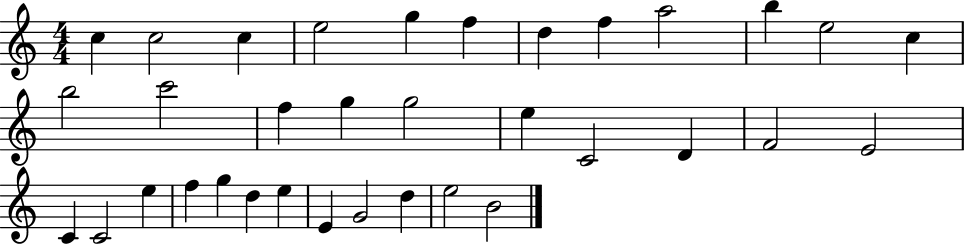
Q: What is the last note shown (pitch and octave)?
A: B4